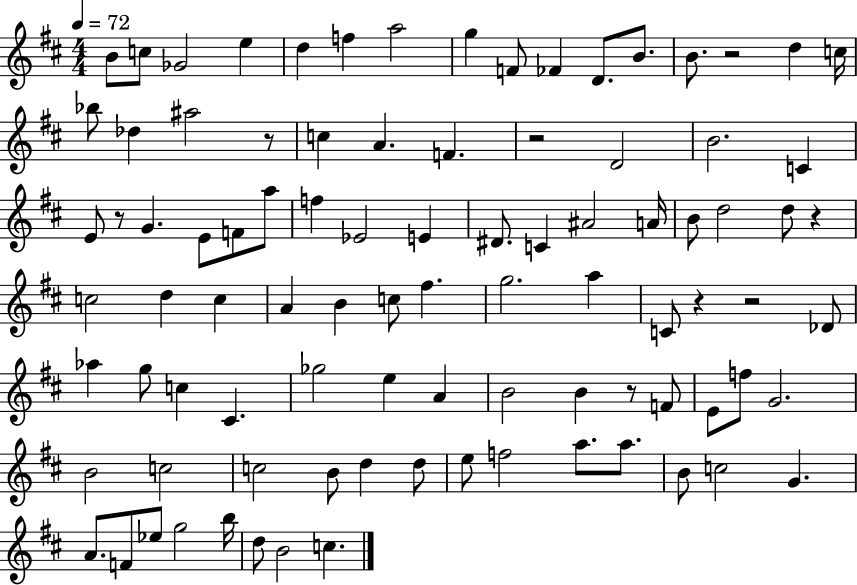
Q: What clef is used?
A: treble